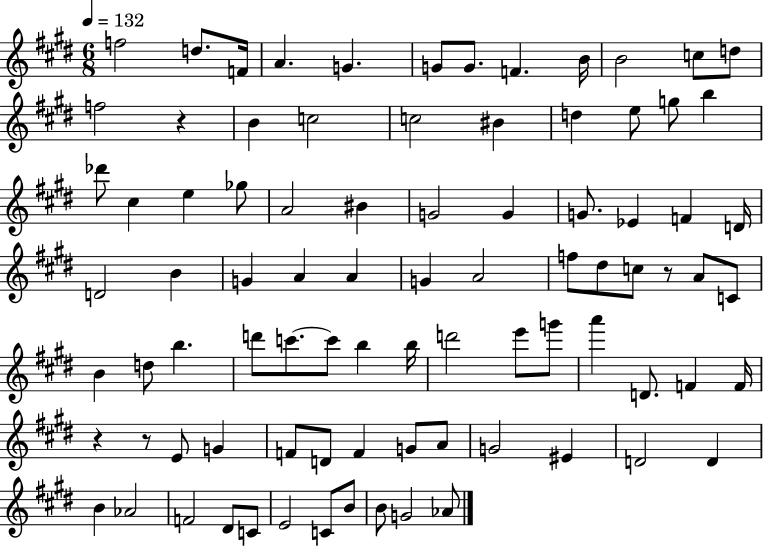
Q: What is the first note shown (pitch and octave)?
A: F5